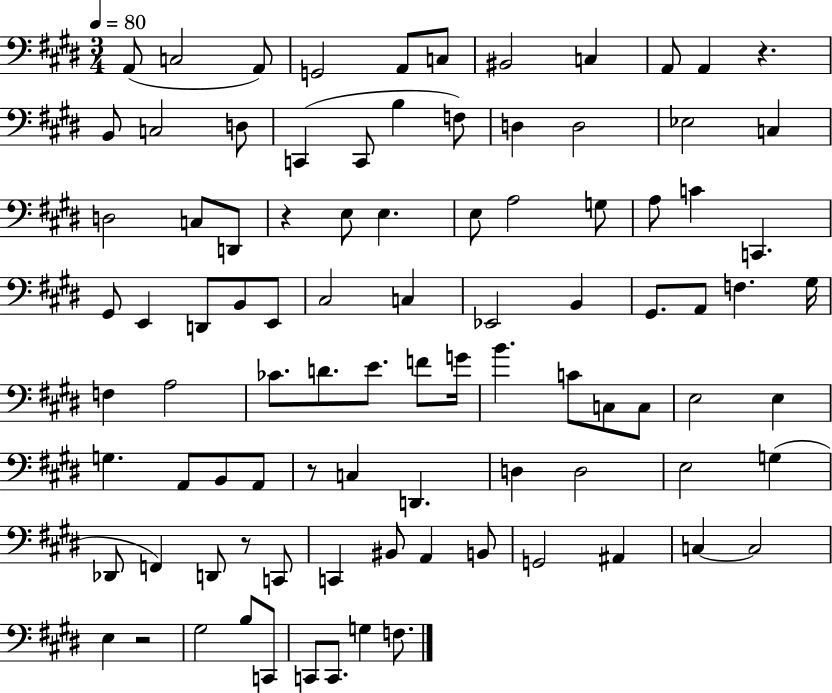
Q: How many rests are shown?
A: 5